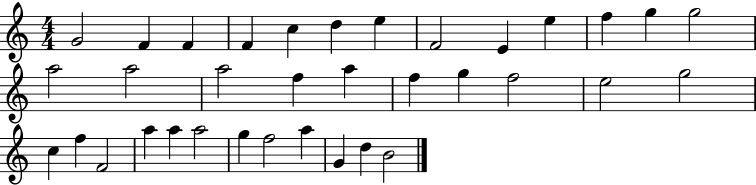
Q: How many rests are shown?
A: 0